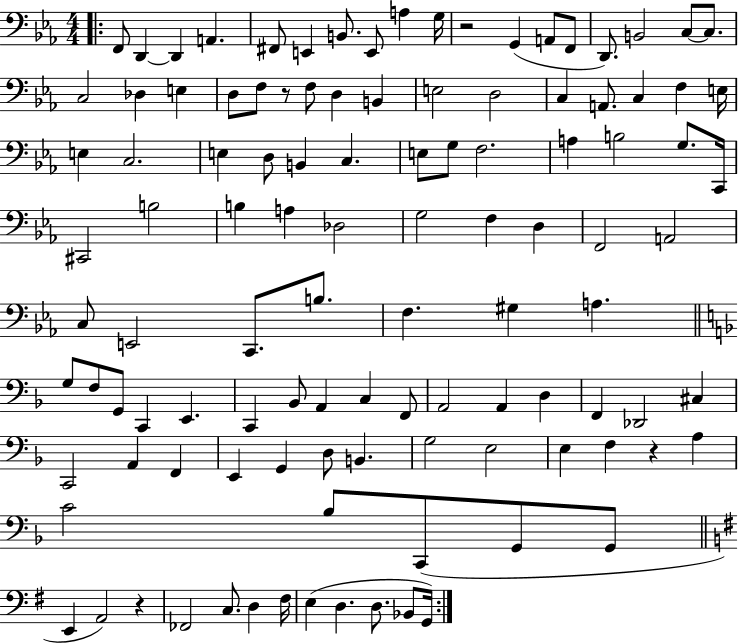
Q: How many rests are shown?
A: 4